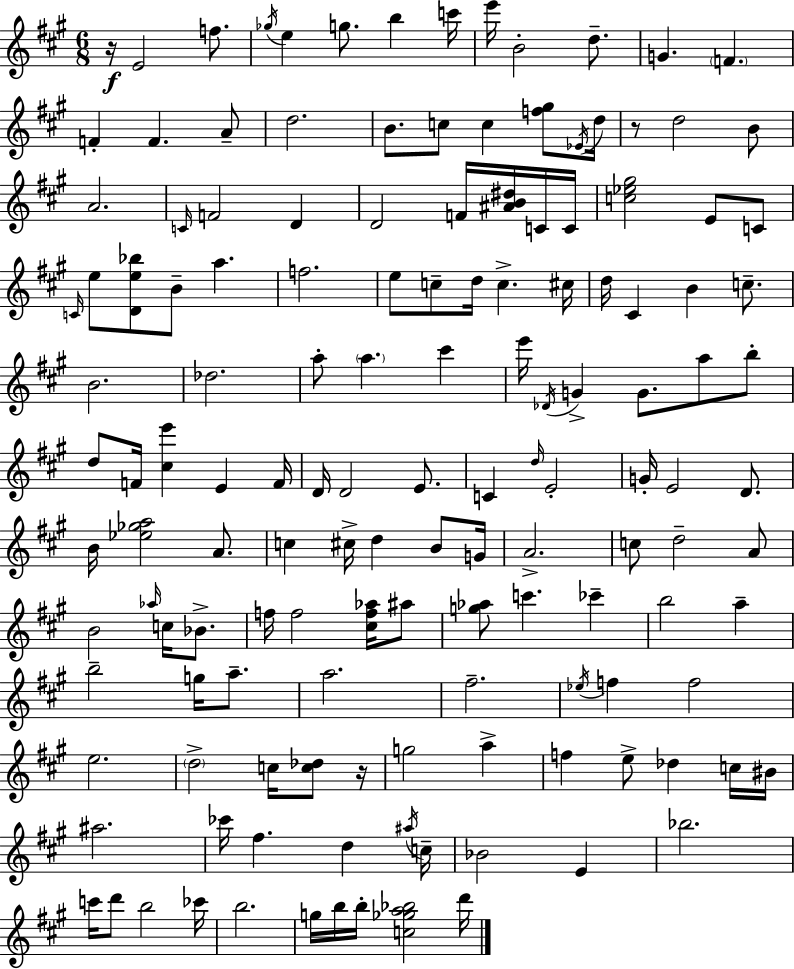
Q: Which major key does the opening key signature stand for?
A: A major